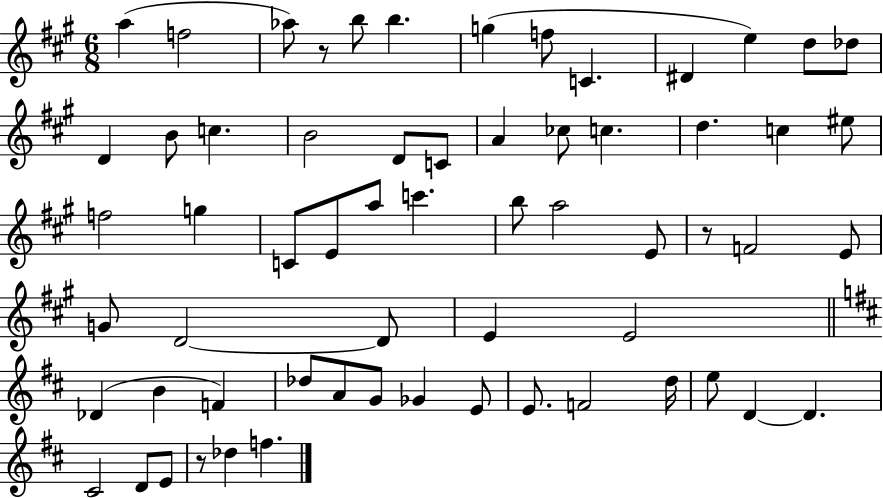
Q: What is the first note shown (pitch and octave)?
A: A5